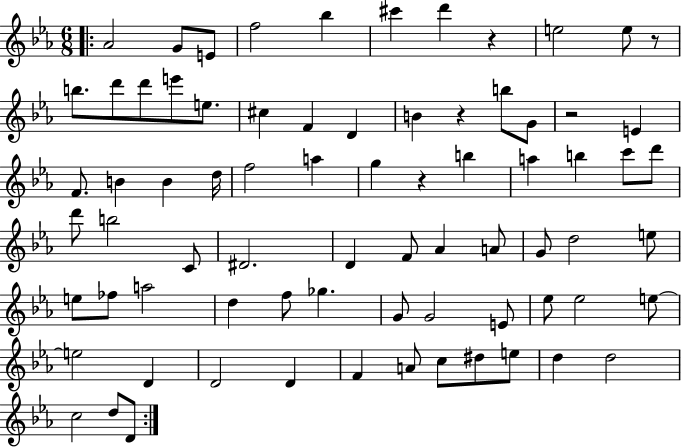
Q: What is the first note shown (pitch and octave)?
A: Ab4